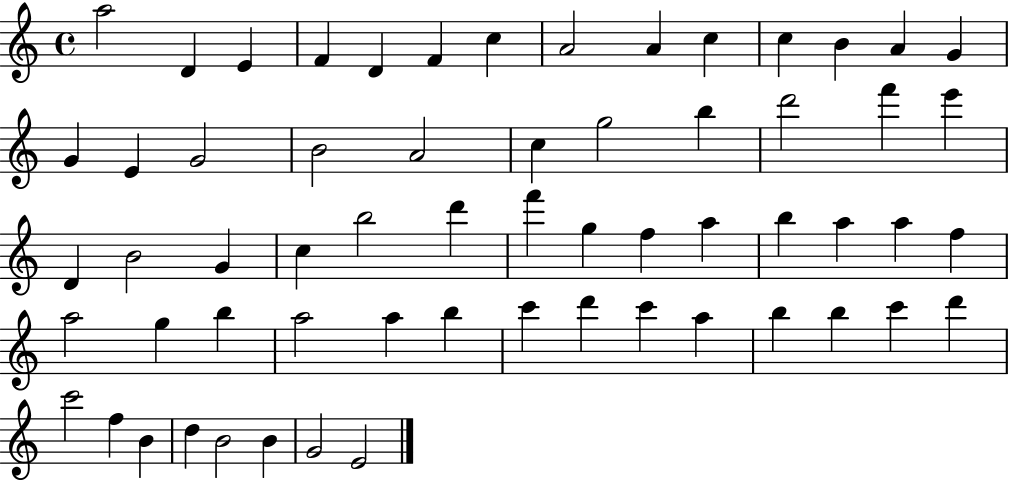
{
  \clef treble
  \time 4/4
  \defaultTimeSignature
  \key c \major
  a''2 d'4 e'4 | f'4 d'4 f'4 c''4 | a'2 a'4 c''4 | c''4 b'4 a'4 g'4 | \break g'4 e'4 g'2 | b'2 a'2 | c''4 g''2 b''4 | d'''2 f'''4 e'''4 | \break d'4 b'2 g'4 | c''4 b''2 d'''4 | f'''4 g''4 f''4 a''4 | b''4 a''4 a''4 f''4 | \break a''2 g''4 b''4 | a''2 a''4 b''4 | c'''4 d'''4 c'''4 a''4 | b''4 b''4 c'''4 d'''4 | \break c'''2 f''4 b'4 | d''4 b'2 b'4 | g'2 e'2 | \bar "|."
}